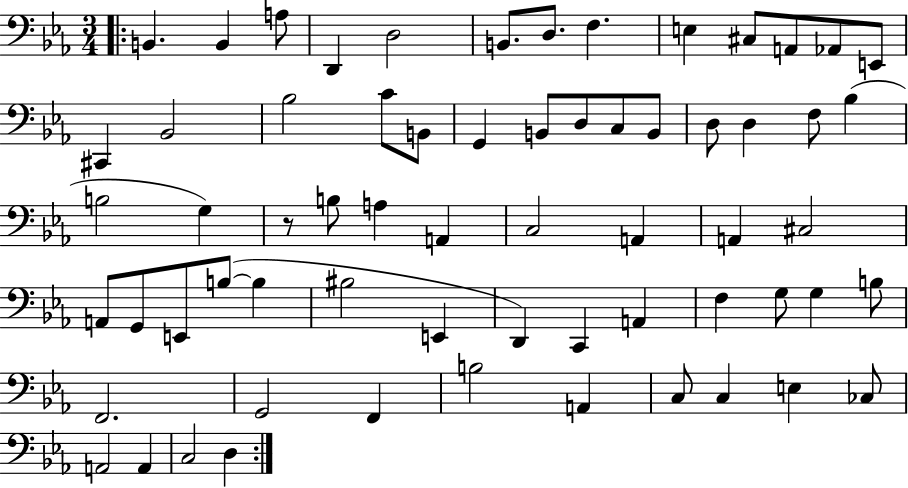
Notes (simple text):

B2/q. B2/q A3/e D2/q D3/h B2/e. D3/e. F3/q. E3/q C#3/e A2/e Ab2/e E2/e C#2/q Bb2/h Bb3/h C4/e B2/e G2/q B2/e D3/e C3/e B2/e D3/e D3/q F3/e Bb3/q B3/h G3/q R/e B3/e A3/q A2/q C3/h A2/q A2/q C#3/h A2/e G2/e E2/e B3/e B3/q B#3/h E2/q D2/q C2/q A2/q F3/q G3/e G3/q B3/e F2/h. G2/h F2/q B3/h A2/q C3/e C3/q E3/q Cb3/e A2/h A2/q C3/h D3/q